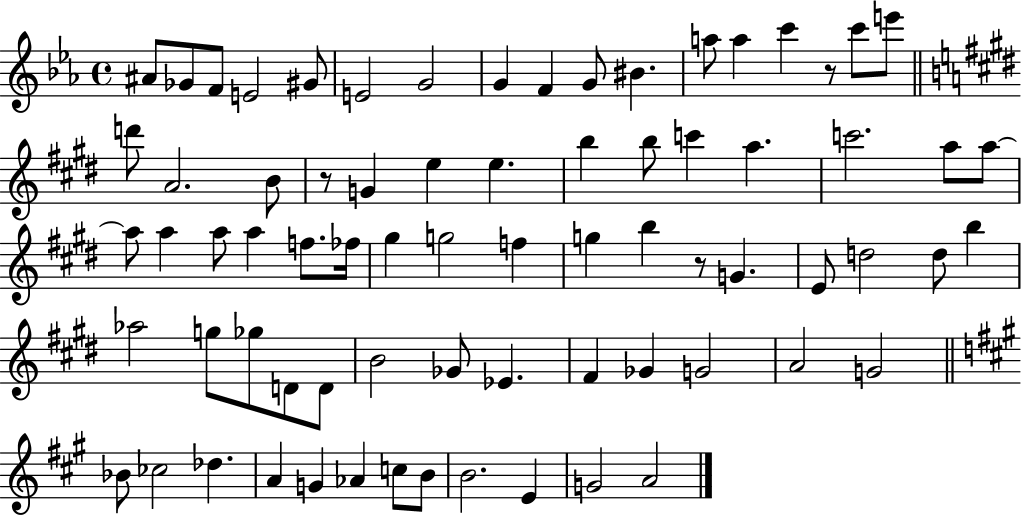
{
  \clef treble
  \time 4/4
  \defaultTimeSignature
  \key ees \major
  ais'8 ges'8 f'8 e'2 gis'8 | e'2 g'2 | g'4 f'4 g'8 bis'4. | a''8 a''4 c'''4 r8 c'''8 e'''8 | \break \bar "||" \break \key e \major d'''8 a'2. b'8 | r8 g'4 e''4 e''4. | b''4 b''8 c'''4 a''4. | c'''2. a''8 a''8~ | \break a''8 a''4 a''8 a''4 f''8. fes''16 | gis''4 g''2 f''4 | g''4 b''4 r8 g'4. | e'8 d''2 d''8 b''4 | \break aes''2 g''8 ges''8 d'8 d'8 | b'2 ges'8 ees'4. | fis'4 ges'4 g'2 | a'2 g'2 | \break \bar "||" \break \key a \major bes'8 ces''2 des''4. | a'4 g'4 aes'4 c''8 b'8 | b'2. e'4 | g'2 a'2 | \break \bar "|."
}